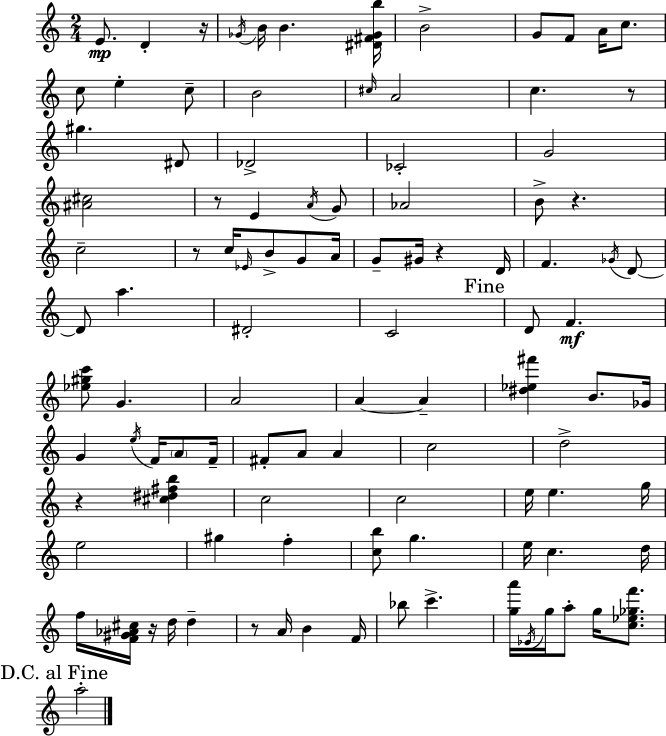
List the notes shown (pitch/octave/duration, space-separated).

E4/e. D4/q R/s {Gb4/s} B4/s B4/q. [D#4,F#4,Gb4,B5]/s B4/h G4/e F4/e A4/s C5/e. C5/e E5/q C5/e B4/h {C#5/s} A4/h C5/q. R/e G#5/q. D#4/e Db4/h Cb4/h G4/h [A#4,C#5]/h R/e E4/q {A4/s} G4/e Ab4/h B4/e R/q. C5/h R/e C5/s {Eb4/s} B4/e G4/e A4/s G4/e G#4/s R/q D4/s F4/q. {Gb4/s} D4/e D4/e A5/q. D#4/h C4/h D4/e F4/q. [Eb5,G#5,C6]/e G4/q. A4/h A4/q A4/q [D#5,Eb5,F#6]/q B4/e. Gb4/s G4/q {E5/s} F4/s A4/e F4/s F#4/e A4/e A4/q C5/h D5/h R/q [C#5,D#5,F#5,B5]/q C5/h C5/h E5/s E5/q. G5/s E5/h G#5/q F5/q [C5,B5]/e G5/q. E5/s C5/q. D5/s F5/s [F4,G#4,Ab4,C#5]/s R/s D5/s D5/q R/e A4/s B4/q F4/s Bb5/e C6/q. [G5,A6]/s {Eb4/s} G5/s A5/e G5/s [C5,Eb5,Gb5,F6]/e. A5/h